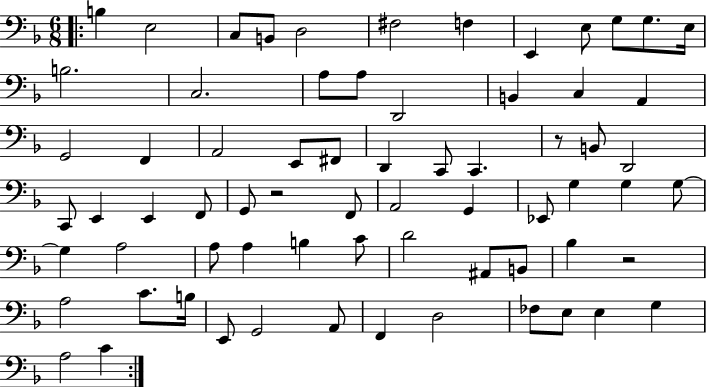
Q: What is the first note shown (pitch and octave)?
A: B3